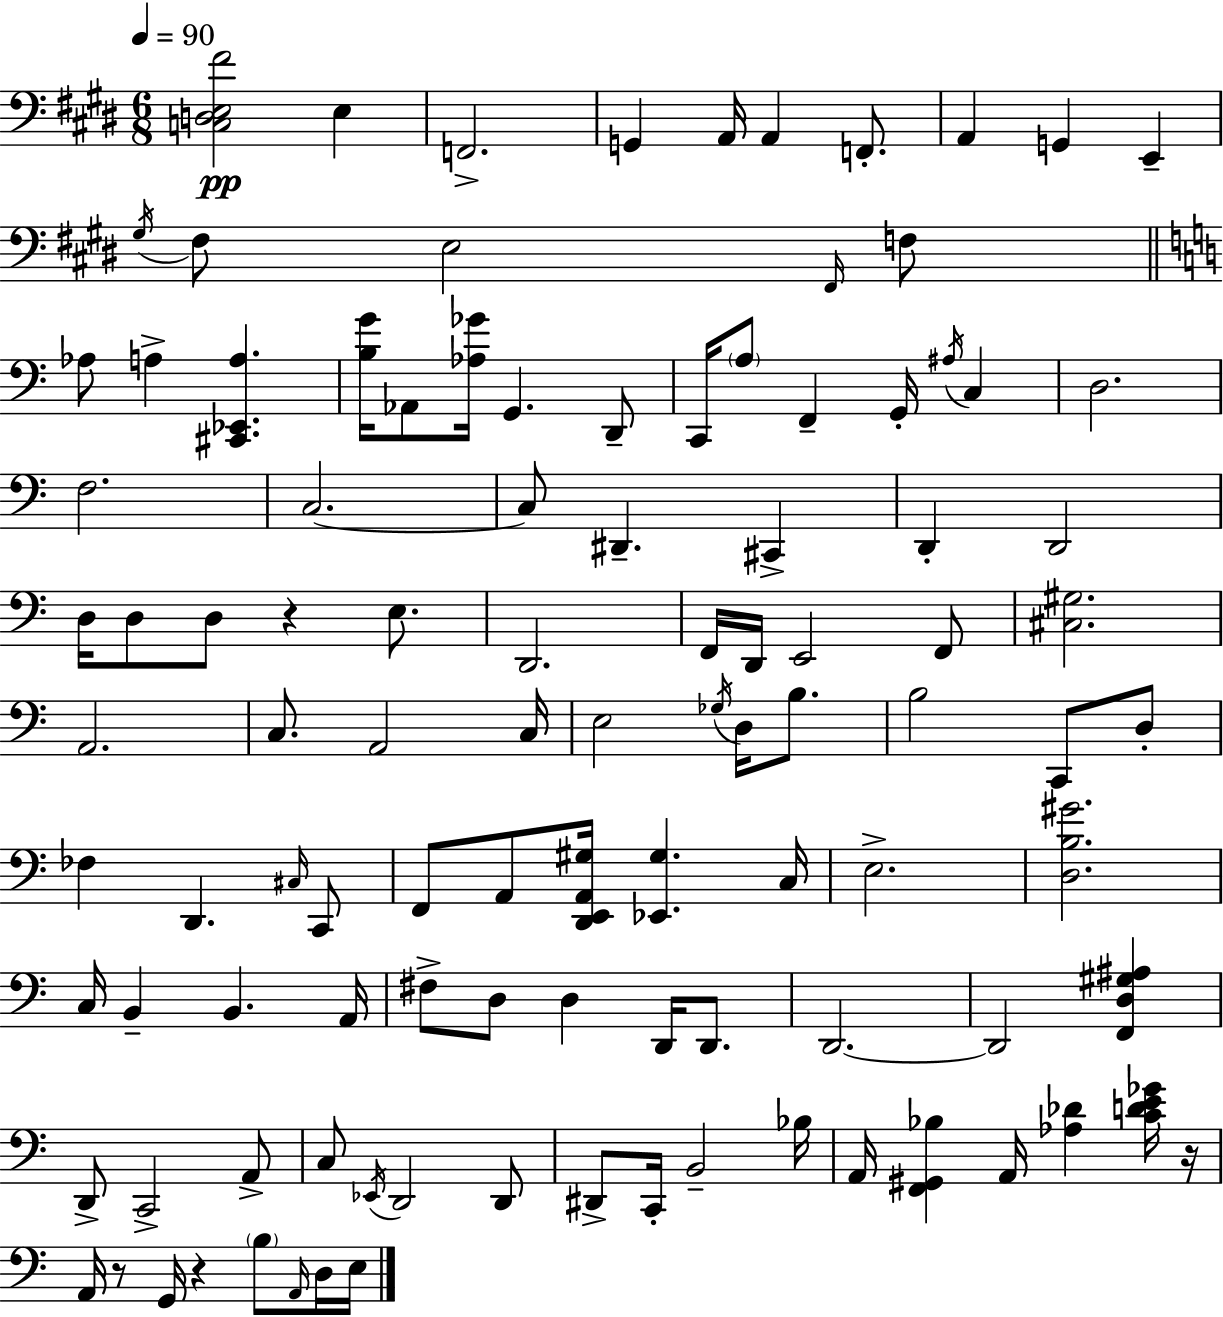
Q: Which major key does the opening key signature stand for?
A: E major